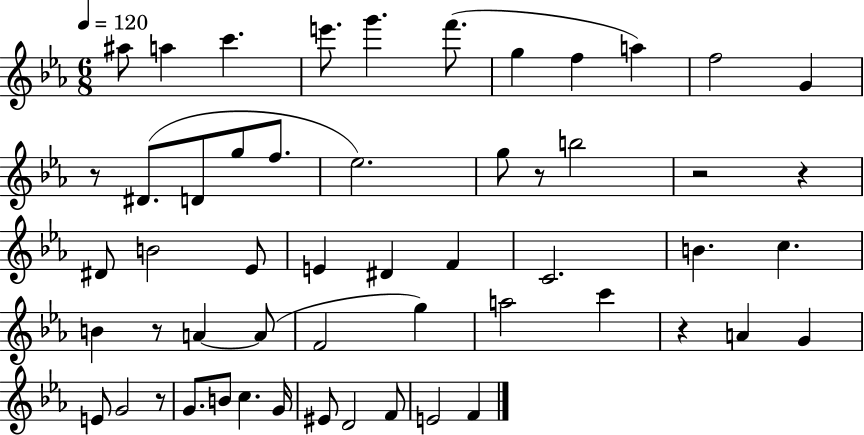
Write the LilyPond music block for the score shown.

{
  \clef treble
  \numericTimeSignature
  \time 6/8
  \key ees \major
  \tempo 4 = 120
  ais''8 a''4 c'''4. | e'''8. g'''4. f'''8.( | g''4 f''4 a''4) | f''2 g'4 | \break r8 dis'8.( d'8 g''8 f''8. | ees''2.) | g''8 r8 b''2 | r2 r4 | \break dis'8 b'2 ees'8 | e'4 dis'4 f'4 | c'2. | b'4. c''4. | \break b'4 r8 a'4~ a'8( | f'2 g''4) | a''2 c'''4 | r4 a'4 g'4 | \break e'8 g'2 r8 | g'8. b'8 c''4. g'16 | eis'8 d'2 f'8 | e'2 f'4 | \break \bar "|."
}